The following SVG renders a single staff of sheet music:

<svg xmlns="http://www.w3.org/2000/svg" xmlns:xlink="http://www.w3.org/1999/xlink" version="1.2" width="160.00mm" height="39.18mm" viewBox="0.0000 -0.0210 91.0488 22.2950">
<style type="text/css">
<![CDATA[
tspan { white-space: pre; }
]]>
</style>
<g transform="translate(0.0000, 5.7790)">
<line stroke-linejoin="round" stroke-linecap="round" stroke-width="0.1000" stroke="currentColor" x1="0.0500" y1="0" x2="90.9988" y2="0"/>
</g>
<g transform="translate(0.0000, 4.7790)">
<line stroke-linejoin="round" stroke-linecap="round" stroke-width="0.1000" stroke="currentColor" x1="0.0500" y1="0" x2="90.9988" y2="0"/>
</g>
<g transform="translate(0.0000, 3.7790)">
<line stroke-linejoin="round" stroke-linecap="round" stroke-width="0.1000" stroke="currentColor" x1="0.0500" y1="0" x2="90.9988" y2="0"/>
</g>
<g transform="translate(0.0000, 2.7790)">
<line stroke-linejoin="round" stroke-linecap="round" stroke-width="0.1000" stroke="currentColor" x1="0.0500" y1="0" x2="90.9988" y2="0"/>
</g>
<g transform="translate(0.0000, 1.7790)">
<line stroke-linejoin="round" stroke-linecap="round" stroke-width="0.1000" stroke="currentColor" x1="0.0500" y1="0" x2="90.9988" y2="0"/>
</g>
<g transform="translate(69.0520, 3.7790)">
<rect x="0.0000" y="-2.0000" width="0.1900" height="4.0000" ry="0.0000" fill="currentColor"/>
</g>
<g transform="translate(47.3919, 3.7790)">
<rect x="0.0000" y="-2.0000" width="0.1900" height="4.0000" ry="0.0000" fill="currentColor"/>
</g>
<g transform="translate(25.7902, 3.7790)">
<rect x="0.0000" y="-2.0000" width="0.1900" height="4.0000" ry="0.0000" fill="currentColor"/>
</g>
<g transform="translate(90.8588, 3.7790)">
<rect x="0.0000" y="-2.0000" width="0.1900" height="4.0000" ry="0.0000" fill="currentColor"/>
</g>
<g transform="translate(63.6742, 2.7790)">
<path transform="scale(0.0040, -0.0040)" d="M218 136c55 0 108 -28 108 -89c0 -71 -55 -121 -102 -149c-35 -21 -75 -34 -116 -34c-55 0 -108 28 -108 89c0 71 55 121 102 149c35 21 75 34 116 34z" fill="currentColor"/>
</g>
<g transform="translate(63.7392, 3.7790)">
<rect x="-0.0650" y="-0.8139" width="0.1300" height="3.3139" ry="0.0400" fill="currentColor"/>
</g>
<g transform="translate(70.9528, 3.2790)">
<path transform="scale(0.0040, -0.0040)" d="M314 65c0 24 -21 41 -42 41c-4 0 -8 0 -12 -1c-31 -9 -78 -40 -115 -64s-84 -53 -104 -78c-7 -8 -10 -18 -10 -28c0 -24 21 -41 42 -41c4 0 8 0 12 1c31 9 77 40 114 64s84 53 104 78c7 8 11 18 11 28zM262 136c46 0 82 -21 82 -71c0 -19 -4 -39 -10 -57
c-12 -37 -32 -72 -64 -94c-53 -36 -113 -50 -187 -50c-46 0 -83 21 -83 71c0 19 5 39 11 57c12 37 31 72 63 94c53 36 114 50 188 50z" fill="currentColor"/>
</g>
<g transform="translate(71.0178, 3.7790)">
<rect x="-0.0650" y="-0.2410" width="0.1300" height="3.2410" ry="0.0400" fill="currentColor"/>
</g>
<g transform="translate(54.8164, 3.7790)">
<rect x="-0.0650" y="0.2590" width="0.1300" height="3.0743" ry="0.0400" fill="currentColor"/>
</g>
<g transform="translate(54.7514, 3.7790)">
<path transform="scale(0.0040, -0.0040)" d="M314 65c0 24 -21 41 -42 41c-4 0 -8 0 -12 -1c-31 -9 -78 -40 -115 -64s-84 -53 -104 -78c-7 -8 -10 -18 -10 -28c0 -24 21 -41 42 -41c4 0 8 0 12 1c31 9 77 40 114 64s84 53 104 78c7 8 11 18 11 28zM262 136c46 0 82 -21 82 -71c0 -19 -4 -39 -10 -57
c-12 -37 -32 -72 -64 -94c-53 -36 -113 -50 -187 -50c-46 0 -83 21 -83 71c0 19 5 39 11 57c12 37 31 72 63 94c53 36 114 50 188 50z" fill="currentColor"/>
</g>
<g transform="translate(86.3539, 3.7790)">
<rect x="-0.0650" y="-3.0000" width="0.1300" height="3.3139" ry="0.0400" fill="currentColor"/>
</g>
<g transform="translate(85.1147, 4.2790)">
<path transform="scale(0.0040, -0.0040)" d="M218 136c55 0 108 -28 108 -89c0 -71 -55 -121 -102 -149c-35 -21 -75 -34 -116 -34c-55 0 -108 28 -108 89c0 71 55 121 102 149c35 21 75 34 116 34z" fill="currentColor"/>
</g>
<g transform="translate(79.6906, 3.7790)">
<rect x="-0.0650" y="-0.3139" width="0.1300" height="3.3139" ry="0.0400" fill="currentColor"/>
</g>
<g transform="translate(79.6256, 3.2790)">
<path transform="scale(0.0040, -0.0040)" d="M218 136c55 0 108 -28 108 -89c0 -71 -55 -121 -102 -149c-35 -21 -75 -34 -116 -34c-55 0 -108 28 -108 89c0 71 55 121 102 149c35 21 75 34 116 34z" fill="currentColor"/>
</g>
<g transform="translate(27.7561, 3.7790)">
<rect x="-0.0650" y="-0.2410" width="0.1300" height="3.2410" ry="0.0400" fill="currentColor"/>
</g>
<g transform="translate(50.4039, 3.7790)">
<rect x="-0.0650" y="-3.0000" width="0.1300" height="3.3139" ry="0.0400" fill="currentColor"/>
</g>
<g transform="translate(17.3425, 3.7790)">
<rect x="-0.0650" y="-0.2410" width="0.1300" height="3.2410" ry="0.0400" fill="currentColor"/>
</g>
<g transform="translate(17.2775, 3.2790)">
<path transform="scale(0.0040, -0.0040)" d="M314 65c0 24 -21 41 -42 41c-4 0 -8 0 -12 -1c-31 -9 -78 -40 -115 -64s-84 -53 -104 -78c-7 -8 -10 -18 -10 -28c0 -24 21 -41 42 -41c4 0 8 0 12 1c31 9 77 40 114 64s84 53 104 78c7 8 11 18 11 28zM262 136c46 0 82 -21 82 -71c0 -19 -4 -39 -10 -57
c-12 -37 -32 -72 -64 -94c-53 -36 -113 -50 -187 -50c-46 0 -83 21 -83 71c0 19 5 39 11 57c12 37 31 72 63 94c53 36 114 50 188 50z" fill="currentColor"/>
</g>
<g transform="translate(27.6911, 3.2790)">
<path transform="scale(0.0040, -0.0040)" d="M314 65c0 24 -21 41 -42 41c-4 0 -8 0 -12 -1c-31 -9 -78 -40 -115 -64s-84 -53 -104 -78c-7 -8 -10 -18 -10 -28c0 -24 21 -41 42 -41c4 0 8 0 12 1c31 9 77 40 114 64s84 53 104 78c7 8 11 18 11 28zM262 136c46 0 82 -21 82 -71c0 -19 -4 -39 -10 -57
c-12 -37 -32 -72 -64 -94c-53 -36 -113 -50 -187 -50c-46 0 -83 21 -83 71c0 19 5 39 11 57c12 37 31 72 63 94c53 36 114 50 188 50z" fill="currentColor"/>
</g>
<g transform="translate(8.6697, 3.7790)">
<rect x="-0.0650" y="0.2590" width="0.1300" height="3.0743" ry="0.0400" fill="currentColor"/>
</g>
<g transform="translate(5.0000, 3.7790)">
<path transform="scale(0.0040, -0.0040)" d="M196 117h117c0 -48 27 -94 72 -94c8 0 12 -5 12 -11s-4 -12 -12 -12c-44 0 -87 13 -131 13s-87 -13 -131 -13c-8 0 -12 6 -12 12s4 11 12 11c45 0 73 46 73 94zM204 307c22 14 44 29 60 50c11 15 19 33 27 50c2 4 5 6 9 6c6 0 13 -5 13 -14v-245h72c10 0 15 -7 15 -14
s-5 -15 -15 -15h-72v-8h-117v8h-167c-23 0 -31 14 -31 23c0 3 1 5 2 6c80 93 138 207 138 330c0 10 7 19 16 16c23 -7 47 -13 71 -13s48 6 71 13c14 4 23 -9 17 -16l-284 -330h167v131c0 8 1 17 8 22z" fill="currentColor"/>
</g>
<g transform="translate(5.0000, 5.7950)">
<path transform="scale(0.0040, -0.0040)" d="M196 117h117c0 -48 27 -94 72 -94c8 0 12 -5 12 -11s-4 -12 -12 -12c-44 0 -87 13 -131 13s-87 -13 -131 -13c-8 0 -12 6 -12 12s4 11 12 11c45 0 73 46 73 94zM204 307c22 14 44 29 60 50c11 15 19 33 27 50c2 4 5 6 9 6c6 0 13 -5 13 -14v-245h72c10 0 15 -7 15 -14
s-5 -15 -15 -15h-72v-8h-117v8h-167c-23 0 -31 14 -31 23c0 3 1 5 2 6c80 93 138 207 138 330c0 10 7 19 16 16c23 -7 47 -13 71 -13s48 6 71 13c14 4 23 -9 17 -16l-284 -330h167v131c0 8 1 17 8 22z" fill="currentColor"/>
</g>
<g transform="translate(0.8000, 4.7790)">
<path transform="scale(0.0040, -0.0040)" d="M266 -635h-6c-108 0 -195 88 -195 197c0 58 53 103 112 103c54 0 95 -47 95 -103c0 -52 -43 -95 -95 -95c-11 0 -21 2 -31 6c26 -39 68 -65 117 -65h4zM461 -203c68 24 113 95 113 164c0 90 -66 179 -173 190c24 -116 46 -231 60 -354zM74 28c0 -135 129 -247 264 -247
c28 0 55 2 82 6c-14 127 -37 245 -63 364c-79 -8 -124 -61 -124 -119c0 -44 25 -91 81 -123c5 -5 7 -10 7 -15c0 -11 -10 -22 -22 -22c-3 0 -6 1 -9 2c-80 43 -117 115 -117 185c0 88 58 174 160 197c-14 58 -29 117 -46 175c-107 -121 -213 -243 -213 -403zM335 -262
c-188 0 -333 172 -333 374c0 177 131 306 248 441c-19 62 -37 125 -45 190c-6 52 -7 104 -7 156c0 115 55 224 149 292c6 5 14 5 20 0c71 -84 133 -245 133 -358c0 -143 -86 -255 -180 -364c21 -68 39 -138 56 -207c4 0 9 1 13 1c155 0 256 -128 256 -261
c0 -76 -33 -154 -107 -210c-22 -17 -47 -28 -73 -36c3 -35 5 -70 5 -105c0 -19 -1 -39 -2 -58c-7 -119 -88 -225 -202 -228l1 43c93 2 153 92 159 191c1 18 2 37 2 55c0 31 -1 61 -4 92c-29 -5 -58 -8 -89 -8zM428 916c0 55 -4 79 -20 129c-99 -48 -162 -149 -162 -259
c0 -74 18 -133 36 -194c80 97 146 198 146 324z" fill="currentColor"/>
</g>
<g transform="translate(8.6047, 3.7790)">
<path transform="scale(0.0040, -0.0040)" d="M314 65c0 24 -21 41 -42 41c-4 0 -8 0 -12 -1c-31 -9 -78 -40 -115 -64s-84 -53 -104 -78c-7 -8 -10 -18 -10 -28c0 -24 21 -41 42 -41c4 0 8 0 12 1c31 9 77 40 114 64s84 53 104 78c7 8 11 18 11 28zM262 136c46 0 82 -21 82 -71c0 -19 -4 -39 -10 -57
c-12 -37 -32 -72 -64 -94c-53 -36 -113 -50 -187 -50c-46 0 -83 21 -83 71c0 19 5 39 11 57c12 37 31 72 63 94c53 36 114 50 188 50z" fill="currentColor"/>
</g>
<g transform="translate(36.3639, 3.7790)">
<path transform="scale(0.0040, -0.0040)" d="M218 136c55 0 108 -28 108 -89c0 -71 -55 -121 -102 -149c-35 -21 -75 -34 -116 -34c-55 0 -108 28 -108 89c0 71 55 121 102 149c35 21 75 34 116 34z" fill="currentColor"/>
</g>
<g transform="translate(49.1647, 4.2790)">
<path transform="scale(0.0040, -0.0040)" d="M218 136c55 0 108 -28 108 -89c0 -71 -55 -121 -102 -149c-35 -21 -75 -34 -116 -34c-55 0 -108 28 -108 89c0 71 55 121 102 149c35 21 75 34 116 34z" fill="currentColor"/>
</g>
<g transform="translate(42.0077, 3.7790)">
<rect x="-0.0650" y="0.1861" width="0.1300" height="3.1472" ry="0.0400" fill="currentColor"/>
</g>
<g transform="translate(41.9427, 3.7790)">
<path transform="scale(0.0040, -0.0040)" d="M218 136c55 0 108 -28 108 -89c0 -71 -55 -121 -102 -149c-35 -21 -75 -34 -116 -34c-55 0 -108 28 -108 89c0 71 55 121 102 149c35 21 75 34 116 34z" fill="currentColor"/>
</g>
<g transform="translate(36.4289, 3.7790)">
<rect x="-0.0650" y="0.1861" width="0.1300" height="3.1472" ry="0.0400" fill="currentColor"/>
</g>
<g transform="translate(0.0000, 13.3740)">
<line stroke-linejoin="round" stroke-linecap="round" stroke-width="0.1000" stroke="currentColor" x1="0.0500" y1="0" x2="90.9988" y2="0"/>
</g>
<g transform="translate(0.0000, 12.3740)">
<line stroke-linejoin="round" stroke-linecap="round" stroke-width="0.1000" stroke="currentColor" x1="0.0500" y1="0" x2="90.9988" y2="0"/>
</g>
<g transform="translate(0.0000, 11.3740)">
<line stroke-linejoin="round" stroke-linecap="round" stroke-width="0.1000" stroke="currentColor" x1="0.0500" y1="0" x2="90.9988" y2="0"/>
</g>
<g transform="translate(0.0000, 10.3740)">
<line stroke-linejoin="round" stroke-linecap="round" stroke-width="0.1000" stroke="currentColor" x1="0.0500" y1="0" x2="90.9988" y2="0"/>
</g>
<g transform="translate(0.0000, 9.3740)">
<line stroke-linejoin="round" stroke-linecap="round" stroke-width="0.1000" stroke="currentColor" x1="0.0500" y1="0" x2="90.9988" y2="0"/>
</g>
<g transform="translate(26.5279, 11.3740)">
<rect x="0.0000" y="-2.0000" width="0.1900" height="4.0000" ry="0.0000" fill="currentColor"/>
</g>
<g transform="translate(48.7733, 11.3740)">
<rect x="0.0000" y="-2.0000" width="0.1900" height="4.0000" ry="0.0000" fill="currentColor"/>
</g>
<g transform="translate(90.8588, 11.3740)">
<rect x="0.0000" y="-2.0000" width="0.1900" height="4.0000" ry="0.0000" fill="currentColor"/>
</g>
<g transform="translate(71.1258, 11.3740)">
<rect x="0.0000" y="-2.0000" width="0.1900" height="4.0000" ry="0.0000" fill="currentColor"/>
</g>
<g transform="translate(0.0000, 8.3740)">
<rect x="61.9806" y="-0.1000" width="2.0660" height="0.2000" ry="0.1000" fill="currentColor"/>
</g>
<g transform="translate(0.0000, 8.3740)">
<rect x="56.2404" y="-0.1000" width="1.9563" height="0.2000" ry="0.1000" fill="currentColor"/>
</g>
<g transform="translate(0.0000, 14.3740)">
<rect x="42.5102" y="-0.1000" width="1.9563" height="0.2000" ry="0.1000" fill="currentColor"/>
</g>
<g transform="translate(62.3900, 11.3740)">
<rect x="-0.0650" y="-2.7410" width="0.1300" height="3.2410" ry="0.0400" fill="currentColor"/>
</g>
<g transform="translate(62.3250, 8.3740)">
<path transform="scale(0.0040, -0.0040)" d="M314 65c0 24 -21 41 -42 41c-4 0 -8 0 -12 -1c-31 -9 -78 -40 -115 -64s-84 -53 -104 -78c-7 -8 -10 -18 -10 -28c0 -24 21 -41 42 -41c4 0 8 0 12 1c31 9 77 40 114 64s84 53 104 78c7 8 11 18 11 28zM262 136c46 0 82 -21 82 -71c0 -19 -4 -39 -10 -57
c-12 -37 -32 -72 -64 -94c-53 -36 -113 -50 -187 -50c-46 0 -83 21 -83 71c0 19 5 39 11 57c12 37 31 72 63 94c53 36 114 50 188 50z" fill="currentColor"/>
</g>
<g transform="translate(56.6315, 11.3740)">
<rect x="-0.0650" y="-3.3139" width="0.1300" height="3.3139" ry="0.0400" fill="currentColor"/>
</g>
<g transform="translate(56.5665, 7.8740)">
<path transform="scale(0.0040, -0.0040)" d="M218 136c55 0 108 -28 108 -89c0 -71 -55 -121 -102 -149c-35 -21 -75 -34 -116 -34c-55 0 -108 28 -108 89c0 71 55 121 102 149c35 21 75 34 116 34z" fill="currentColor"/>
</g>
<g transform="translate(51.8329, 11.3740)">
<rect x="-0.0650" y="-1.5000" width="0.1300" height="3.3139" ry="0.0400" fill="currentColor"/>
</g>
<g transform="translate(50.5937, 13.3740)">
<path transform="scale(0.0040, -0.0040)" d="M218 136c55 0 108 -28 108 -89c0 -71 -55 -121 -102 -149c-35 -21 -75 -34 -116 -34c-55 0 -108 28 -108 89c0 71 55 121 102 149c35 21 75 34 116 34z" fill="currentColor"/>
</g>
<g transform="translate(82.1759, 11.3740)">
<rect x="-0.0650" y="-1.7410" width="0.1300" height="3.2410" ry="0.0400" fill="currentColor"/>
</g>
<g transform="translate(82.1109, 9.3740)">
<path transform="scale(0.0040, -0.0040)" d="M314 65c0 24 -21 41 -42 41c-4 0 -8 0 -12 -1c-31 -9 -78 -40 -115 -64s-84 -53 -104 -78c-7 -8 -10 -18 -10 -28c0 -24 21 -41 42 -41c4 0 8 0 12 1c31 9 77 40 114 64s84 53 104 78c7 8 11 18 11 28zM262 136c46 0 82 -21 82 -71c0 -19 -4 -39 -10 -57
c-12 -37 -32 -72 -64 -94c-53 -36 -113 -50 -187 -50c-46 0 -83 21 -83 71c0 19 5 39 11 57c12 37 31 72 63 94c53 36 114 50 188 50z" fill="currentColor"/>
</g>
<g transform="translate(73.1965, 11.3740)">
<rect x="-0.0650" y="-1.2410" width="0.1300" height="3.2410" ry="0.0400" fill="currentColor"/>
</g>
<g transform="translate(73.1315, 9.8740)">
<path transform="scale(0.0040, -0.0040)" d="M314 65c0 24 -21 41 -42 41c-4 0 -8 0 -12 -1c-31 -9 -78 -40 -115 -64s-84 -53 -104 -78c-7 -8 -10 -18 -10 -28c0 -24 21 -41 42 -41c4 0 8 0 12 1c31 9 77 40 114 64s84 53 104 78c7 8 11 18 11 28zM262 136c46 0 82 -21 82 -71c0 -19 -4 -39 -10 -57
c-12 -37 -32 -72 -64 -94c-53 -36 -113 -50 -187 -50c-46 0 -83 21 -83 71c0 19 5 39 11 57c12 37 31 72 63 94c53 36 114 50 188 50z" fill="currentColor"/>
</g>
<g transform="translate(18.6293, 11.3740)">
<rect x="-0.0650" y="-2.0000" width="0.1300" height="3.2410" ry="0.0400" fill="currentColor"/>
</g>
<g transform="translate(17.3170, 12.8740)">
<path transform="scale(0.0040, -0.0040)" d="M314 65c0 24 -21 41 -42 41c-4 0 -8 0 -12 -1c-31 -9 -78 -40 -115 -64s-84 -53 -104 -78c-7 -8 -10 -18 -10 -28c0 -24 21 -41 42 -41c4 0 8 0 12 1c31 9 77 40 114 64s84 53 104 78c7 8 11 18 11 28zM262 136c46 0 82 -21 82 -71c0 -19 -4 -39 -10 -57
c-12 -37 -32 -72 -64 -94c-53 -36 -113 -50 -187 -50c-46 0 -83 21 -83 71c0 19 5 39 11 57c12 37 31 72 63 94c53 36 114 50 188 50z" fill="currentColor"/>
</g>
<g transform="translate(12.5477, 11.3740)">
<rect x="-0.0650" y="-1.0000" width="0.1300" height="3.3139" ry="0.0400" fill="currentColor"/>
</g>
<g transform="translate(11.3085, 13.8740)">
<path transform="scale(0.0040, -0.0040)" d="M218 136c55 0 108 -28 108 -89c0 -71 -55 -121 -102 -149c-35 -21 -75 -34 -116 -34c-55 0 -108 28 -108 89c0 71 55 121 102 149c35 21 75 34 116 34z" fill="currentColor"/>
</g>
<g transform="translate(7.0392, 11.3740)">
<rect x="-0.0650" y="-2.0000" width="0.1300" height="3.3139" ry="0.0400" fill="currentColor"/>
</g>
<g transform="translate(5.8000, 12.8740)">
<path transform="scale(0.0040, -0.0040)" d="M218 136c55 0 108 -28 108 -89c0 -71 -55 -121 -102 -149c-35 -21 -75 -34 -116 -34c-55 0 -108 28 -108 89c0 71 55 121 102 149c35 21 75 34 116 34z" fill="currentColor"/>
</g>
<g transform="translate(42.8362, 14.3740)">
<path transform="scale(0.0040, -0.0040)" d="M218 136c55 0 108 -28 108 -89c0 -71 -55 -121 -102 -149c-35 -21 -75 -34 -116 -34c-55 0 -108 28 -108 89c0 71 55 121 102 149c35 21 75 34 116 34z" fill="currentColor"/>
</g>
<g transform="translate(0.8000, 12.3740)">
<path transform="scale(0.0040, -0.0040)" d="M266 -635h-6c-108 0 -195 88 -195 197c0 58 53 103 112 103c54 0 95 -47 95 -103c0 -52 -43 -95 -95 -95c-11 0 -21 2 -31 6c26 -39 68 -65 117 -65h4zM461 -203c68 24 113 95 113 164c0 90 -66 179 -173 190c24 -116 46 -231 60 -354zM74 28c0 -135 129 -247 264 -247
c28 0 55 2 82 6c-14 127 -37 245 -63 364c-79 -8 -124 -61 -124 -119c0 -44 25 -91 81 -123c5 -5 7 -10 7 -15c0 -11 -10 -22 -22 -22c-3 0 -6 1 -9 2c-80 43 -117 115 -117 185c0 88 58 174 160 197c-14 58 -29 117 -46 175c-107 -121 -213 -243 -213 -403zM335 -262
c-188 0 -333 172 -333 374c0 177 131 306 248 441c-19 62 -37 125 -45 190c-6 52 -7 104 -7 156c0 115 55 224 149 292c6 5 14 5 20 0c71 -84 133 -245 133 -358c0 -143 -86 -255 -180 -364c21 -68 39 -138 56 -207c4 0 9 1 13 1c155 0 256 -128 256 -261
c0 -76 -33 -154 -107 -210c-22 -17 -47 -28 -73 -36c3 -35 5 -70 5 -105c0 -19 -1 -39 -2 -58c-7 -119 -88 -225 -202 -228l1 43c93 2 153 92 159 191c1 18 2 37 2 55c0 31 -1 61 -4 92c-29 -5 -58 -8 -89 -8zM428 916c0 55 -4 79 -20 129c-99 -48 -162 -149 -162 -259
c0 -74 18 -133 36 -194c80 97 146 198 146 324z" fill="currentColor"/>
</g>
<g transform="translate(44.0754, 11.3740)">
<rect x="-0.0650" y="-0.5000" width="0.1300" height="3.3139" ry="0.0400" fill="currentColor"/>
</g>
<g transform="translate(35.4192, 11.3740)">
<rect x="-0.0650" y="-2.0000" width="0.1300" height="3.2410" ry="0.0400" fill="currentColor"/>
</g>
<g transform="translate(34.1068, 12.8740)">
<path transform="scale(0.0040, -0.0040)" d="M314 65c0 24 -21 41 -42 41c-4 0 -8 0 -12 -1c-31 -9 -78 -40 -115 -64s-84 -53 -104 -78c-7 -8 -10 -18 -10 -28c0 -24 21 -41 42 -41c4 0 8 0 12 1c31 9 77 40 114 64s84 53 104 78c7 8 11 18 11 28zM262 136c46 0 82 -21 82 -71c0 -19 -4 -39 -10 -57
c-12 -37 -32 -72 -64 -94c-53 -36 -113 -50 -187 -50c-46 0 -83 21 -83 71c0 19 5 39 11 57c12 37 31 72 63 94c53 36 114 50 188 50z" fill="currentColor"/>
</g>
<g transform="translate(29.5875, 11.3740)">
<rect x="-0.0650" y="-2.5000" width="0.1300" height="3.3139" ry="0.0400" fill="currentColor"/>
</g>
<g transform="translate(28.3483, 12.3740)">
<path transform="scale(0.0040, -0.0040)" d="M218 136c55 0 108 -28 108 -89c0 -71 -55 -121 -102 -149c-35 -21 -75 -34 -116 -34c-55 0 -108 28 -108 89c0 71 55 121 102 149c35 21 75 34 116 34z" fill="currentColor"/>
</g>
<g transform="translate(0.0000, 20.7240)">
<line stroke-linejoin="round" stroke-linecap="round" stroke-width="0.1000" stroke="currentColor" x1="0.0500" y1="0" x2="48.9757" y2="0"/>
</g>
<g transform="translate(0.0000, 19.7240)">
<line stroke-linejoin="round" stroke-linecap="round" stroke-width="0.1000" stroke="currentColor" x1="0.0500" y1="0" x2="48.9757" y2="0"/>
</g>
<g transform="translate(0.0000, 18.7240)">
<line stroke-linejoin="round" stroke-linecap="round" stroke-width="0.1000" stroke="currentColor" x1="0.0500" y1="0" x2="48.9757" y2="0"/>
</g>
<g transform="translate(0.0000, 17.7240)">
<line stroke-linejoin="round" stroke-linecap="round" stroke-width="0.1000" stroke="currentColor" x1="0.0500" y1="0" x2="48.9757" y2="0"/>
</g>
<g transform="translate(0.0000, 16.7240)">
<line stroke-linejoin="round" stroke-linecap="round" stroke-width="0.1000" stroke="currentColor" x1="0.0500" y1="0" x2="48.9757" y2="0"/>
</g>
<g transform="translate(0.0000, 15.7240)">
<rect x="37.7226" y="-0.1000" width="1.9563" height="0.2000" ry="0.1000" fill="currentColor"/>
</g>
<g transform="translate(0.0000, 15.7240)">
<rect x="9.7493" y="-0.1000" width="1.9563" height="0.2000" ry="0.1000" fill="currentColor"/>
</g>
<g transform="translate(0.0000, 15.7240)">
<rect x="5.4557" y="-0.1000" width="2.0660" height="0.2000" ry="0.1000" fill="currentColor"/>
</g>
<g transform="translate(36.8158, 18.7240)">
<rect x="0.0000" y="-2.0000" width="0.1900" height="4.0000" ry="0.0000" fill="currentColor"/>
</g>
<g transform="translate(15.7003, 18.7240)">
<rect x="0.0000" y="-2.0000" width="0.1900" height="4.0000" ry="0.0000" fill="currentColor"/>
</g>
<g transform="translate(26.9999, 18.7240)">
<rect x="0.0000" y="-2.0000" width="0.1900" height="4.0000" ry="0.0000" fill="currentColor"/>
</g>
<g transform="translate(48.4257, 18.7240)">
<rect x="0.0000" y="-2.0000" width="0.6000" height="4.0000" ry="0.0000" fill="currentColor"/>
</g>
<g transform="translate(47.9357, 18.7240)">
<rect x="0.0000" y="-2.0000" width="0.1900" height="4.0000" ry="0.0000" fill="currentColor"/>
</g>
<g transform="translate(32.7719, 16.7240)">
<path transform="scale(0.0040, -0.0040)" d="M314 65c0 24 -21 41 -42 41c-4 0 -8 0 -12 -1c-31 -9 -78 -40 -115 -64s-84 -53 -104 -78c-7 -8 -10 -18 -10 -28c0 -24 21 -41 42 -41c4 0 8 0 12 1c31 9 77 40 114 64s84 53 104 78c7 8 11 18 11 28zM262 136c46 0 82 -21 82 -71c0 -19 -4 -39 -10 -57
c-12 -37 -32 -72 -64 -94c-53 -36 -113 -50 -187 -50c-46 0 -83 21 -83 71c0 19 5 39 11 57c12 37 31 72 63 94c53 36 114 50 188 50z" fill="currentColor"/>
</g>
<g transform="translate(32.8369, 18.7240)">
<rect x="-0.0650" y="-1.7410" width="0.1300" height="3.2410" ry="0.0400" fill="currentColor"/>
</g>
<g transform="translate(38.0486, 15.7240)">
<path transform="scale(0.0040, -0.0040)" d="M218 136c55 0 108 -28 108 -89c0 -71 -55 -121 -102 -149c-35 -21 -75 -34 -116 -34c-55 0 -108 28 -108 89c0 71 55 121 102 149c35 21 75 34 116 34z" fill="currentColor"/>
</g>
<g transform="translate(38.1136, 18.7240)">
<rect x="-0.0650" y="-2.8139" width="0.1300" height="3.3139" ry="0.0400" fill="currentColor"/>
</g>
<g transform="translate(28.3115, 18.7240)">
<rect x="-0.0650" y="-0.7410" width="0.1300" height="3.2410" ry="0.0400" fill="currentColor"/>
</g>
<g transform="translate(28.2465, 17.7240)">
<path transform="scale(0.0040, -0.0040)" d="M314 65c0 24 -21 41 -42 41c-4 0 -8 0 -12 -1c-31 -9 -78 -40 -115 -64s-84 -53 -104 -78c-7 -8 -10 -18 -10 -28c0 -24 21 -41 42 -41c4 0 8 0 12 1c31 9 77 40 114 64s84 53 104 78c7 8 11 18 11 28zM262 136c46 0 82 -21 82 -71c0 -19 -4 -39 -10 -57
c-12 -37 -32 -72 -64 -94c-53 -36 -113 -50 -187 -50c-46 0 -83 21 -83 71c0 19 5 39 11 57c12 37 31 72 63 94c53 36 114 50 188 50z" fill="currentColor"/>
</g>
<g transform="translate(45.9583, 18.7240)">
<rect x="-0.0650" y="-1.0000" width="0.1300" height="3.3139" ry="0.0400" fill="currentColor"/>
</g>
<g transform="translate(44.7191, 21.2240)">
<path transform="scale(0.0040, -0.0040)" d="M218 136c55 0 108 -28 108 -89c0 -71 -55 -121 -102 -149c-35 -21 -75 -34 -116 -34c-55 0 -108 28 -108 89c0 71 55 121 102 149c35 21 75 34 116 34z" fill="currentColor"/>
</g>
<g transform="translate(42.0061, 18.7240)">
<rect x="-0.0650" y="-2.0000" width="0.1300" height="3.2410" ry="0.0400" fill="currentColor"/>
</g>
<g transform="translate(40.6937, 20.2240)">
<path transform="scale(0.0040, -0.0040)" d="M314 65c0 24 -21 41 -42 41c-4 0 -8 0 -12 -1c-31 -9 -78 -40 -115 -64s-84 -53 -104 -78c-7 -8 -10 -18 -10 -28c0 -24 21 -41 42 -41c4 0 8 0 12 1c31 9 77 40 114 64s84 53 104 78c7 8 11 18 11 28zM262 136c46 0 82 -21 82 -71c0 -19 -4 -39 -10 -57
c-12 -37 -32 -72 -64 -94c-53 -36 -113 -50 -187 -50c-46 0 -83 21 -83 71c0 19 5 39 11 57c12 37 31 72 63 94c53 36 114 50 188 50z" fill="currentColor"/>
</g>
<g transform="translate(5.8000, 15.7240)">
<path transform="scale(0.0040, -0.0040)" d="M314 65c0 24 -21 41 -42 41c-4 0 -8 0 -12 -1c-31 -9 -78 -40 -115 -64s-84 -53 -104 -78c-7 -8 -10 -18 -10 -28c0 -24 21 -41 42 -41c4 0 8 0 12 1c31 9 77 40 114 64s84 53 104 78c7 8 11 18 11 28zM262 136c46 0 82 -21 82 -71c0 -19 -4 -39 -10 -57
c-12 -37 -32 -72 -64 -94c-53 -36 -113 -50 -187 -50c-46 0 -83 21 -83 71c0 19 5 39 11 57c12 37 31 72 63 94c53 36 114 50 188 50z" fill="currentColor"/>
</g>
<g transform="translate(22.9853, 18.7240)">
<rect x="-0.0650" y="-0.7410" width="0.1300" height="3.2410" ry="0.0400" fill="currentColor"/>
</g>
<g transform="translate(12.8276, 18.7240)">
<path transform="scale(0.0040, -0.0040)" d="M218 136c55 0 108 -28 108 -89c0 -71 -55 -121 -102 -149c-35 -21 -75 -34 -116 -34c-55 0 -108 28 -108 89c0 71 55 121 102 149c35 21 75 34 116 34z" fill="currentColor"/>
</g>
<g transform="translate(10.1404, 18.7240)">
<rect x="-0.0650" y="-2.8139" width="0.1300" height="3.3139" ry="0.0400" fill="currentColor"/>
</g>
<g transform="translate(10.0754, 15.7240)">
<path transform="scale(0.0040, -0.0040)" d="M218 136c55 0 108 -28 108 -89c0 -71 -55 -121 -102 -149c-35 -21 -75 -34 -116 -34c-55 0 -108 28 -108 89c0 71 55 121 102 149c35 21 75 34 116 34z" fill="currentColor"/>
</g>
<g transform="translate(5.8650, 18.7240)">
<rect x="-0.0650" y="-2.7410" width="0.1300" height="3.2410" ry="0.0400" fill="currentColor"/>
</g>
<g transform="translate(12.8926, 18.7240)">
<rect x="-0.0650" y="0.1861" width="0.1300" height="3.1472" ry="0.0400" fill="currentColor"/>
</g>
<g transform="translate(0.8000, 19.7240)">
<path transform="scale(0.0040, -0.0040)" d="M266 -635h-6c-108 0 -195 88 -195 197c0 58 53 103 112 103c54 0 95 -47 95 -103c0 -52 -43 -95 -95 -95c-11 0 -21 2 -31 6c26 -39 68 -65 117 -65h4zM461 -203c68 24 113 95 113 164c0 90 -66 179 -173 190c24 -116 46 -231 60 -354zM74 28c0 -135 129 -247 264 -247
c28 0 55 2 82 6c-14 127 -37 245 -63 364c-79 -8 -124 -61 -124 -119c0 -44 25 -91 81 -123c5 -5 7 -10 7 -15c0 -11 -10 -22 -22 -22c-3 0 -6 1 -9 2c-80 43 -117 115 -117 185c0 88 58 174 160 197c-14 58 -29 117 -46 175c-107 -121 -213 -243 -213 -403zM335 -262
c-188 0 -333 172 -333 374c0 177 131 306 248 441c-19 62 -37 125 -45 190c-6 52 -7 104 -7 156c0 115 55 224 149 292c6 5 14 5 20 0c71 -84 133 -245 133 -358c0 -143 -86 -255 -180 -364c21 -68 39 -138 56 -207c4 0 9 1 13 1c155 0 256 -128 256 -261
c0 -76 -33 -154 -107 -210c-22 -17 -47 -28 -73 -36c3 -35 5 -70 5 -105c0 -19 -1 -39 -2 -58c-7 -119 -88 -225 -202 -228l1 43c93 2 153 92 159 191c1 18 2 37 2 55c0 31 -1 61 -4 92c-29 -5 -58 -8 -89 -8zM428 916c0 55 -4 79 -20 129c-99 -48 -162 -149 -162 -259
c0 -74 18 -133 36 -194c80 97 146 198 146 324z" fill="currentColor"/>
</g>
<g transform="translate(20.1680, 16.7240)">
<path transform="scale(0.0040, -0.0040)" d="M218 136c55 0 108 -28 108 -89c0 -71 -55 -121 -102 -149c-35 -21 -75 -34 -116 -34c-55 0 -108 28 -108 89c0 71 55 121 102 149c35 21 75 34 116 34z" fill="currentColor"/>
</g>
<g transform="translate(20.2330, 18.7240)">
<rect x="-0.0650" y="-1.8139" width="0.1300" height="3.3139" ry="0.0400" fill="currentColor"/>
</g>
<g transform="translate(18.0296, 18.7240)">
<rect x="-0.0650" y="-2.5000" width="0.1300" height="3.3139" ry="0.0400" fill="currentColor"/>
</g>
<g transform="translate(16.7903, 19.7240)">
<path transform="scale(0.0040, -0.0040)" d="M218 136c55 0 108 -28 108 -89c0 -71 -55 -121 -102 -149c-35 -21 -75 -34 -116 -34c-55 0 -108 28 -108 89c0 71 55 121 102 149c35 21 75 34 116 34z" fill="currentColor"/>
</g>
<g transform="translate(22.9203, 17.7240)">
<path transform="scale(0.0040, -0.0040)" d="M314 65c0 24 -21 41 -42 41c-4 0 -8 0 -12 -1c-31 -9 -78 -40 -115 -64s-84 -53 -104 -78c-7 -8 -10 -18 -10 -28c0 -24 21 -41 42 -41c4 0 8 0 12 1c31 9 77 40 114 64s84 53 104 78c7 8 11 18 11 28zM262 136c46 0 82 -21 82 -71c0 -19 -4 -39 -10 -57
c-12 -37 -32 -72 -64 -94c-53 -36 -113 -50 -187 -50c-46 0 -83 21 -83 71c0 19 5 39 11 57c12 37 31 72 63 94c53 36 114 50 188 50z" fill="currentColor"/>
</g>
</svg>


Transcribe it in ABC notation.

X:1
T:
M:4/4
L:1/8
K:C
B4 c4 | c4 B2 B2 | A2 B4 d2 | c4 c2 A2 |
F2 D2 F4 | G2 F4 C2 | E2 b2 a4 | e4 f4 |
a4 a2 B2 | G2 f2 d4 | d4 f4 | a2 F4 D2 |]